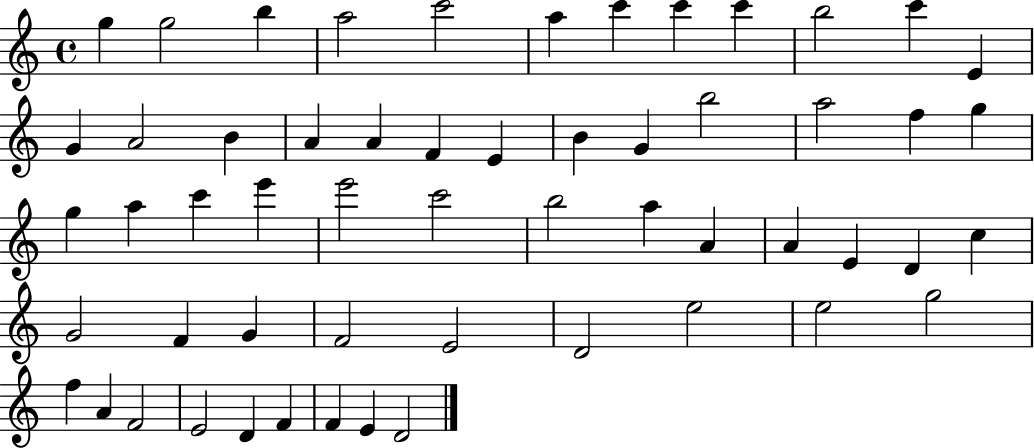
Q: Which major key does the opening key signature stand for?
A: C major